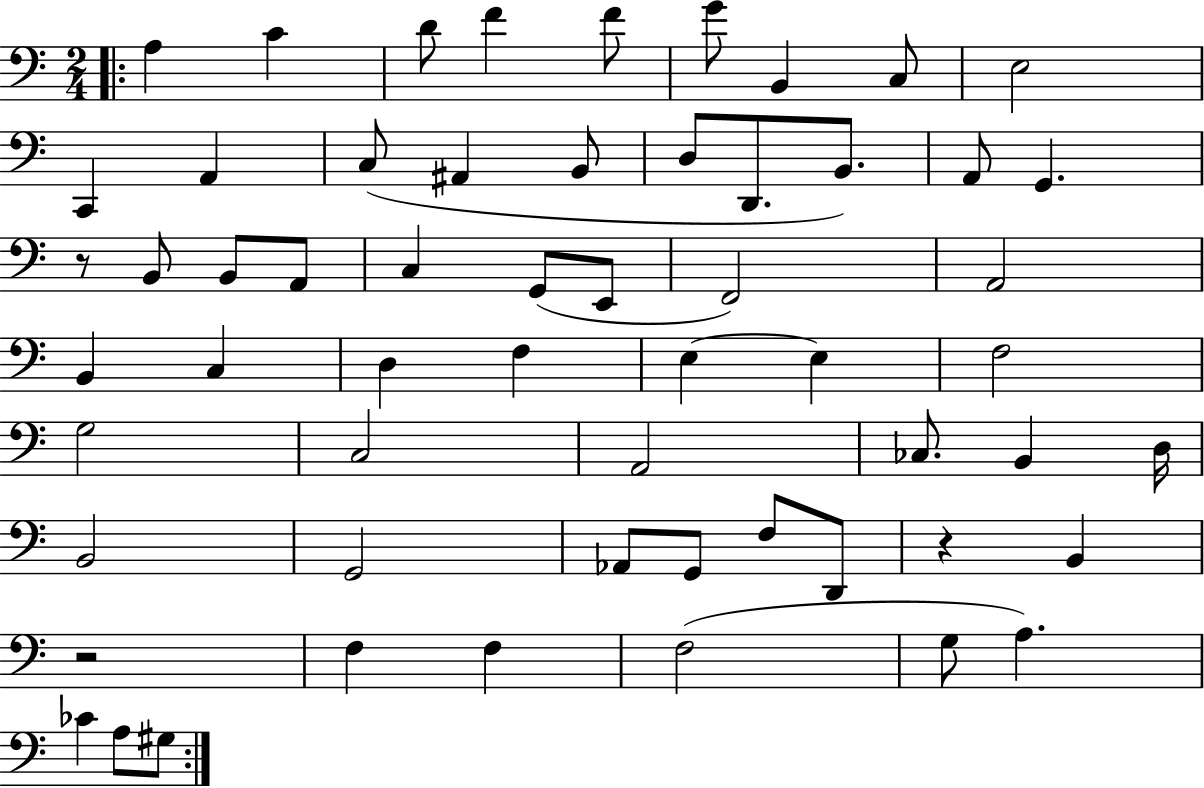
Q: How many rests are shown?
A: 3